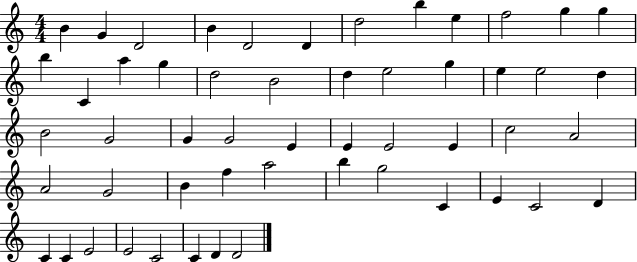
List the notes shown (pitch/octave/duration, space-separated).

B4/q G4/q D4/h B4/q D4/h D4/q D5/h B5/q E5/q F5/h G5/q G5/q B5/q C4/q A5/q G5/q D5/h B4/h D5/q E5/h G5/q E5/q E5/h D5/q B4/h G4/h G4/q G4/h E4/q E4/q E4/h E4/q C5/h A4/h A4/h G4/h B4/q F5/q A5/h B5/q G5/h C4/q E4/q C4/h D4/q C4/q C4/q E4/h E4/h C4/h C4/q D4/q D4/h